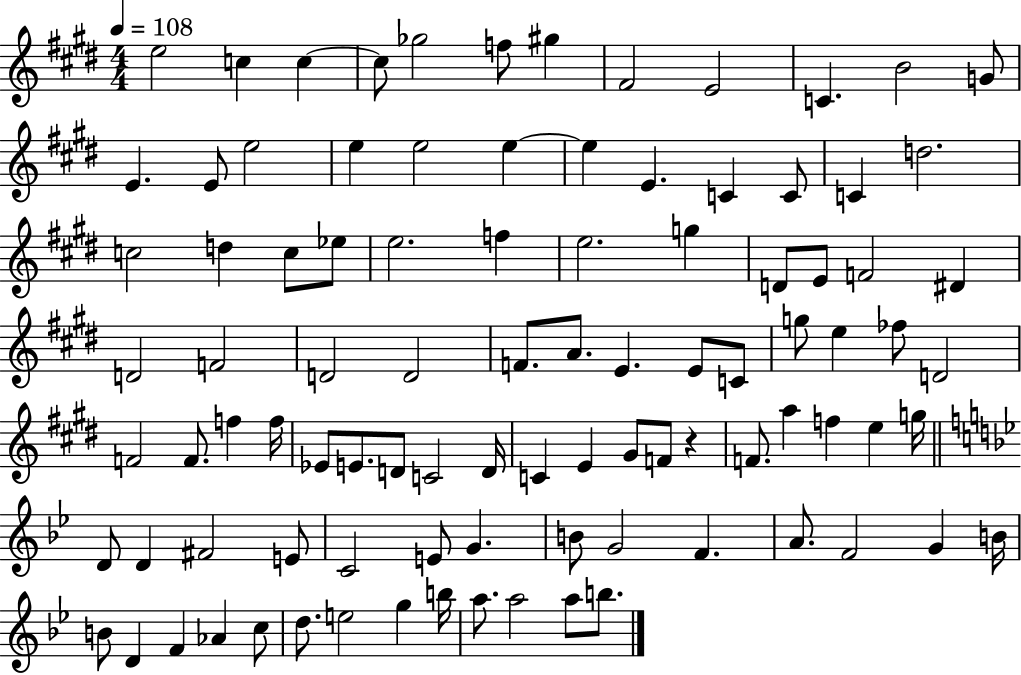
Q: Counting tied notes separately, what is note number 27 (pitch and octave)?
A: C5